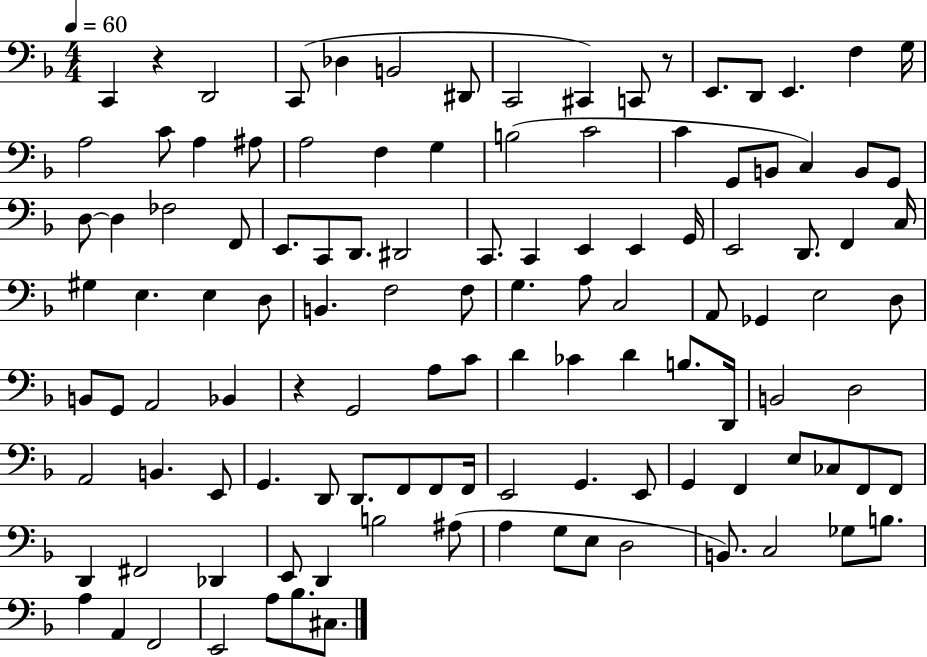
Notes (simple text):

C2/q R/q D2/h C2/e Db3/q B2/h D#2/e C2/h C#2/q C2/e R/e E2/e. D2/e E2/q. F3/q G3/s A3/h C4/e A3/q A#3/e A3/h F3/q G3/q B3/h C4/h C4/q G2/e B2/e C3/q B2/e G2/e D3/e D3/q Fb3/h F2/e E2/e. C2/e D2/e. D#2/h C2/e. C2/q E2/q E2/q G2/s E2/h D2/e. F2/q C3/s G#3/q E3/q. E3/q D3/e B2/q. F3/h F3/e G3/q. A3/e C3/h A2/e Gb2/q E3/h D3/e B2/e G2/e A2/h Bb2/q R/q G2/h A3/e C4/e D4/q Cb4/q D4/q B3/e. D2/s B2/h D3/h A2/h B2/q. E2/e G2/q. D2/e D2/e. F2/e F2/e F2/s E2/h G2/q. E2/e G2/q F2/q E3/e Cb3/e F2/e F2/e D2/q F#2/h Db2/q E2/e D2/q B3/h A#3/e A3/q G3/e E3/e D3/h B2/e. C3/h Gb3/e B3/e. A3/q A2/q F2/h E2/h A3/e Bb3/e. C#3/e.